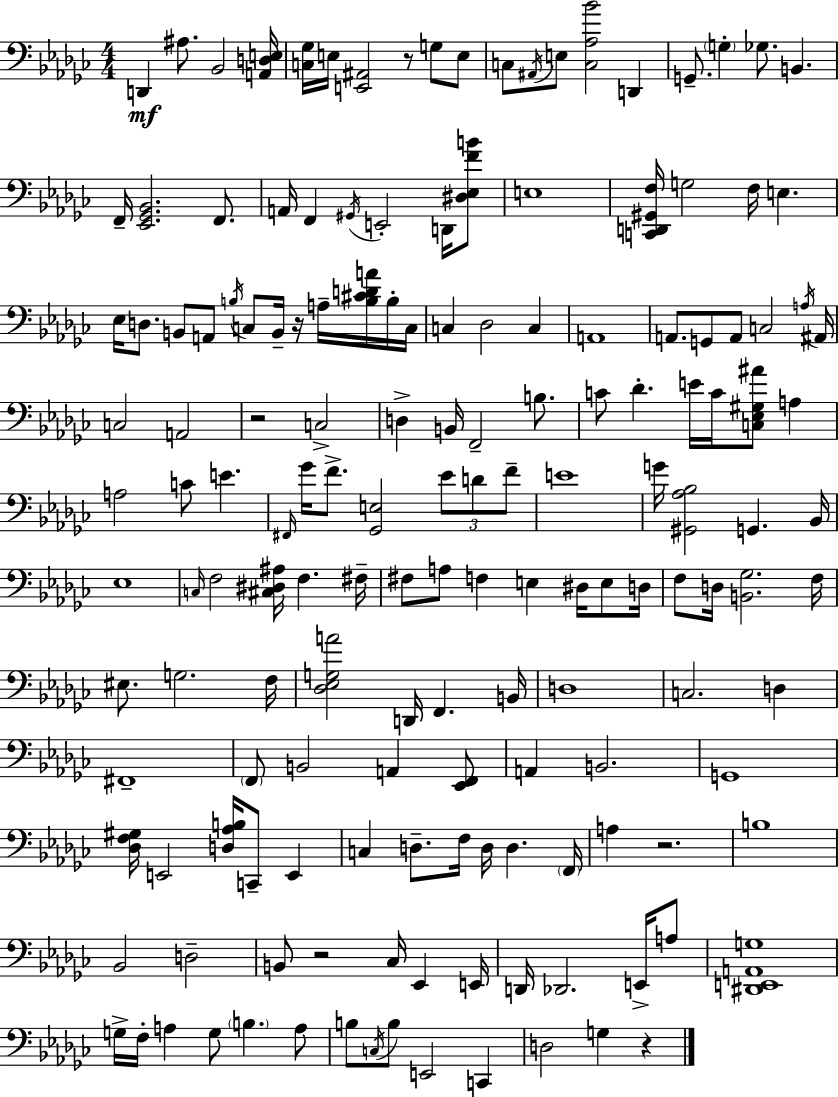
D2/q A#3/e. Bb2/h [A2,D3,E3]/s [C3,Gb3]/s E3/s [E2,A#2]/h R/e G3/e E3/e C3/e {A#2/s} E3/e [C3,Ab3,Bb4]/h D2/q G2/e. G3/q Gb3/e. B2/q. F2/s [Eb2,Gb2,Bb2]/h. F2/e. A2/s F2/q {G#2/s} E2/h D2/s [D#3,Eb3,F4,B4]/e E3/w [C2,D2,G#2,F3]/s G3/h F3/s E3/q. Eb3/s D3/e. B2/e A2/e {B3/s} C3/e B2/s R/s A3/s [B3,C#4,D4,A4]/s B3/s C3/s C3/q Db3/h C3/q A2/w A2/e. G2/e A2/e C3/h {A3/s} A#2/s C3/h A2/h R/h C3/h D3/q B2/s F2/h B3/e. C4/e Db4/q. E4/s C4/s [C3,Eb3,G#3,A#4]/e A3/q A3/h C4/e E4/q. {F#2/s} Gb4/s F4/e. [Gb2,E3]/h 3(Eb4/e D4/e F4/e) E4/w G4/s [G#2,Ab3,Bb3]/h G2/q. Bb2/s Eb3/w {C3/s} F3/h [C#3,D#3,A#3]/s F3/q. F#3/s F#3/e A3/e F3/q E3/q D#3/s E3/e D3/s F3/e D3/s [B2,Gb3]/h. F3/s E#3/e. G3/h. F3/s [Db3,Eb3,G3,A4]/h D2/s F2/q. B2/s D3/w C3/h. D3/q F#2/w F2/e B2/h A2/q [Eb2,F2]/e A2/q B2/h. G2/w [Db3,F3,G#3]/s E2/h [D3,Ab3,B3]/s C2/e E2/q C3/q D3/e. F3/s D3/s D3/q. F2/s A3/q R/h. B3/w Bb2/h D3/h B2/e R/h Cb3/s Eb2/q E2/s D2/s Db2/h. E2/s A3/e [D#2,E2,A2,G3]/w G3/s F3/s A3/q G3/e B3/q. A3/e B3/e {C3/s} B3/e E2/h C2/q D3/h G3/q R/q